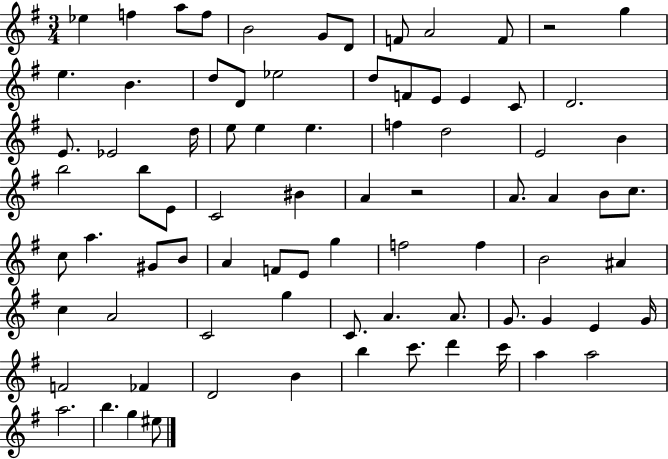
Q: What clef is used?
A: treble